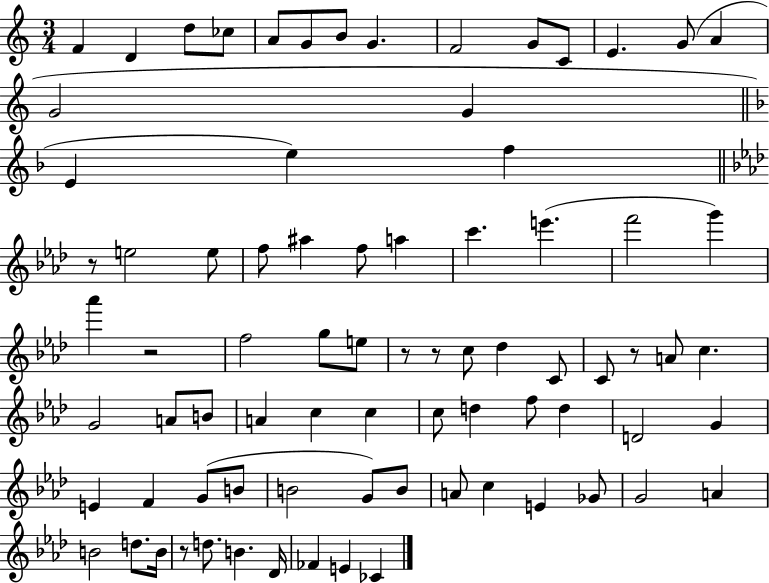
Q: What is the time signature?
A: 3/4